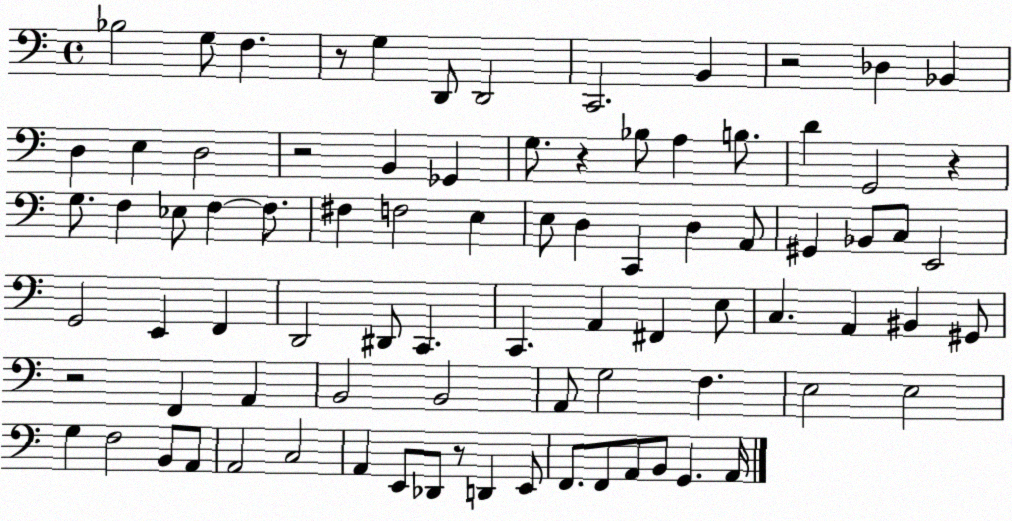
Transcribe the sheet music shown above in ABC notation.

X:1
T:
M:C
L:1/8
K:C clef=bass
_B,4 G, F,3 | z G,2 D,, D,,4 | C,,6 B,,2 | z4 _D,2 _B,,2 |
D,2 E,2 D,4 | z4 B,,2 _G,,2 | G,3/2 z2 _B, A,2 =B,3/2 | D2 G,,4 z2 |
G,3/2 F,2 _E, F,2- F,3/2 | ^F,2 =F,4 E,2 | E, D,2 C,,2 D,2 A,, | ^G,,2 _B,, C, E,,4 |
G,,4 E,,2 F,,2 | D,,4 ^D,, C,,3 | C,,3 A,,2 ^F,,2 E, | C,3 A,,2 ^B,,2 ^G,, |
z4 F,,2 A,,2 | B,,4 B,,4 | A,, G,4 F,3 | E,4 E,4 |
G,2 F,4 B,, A,, | A,,4 C,4 | A,,2 E,, _D,, z =D,,2 E,, | F,,3/2 F,, A,, B,, G,,3 A,,/2 |]